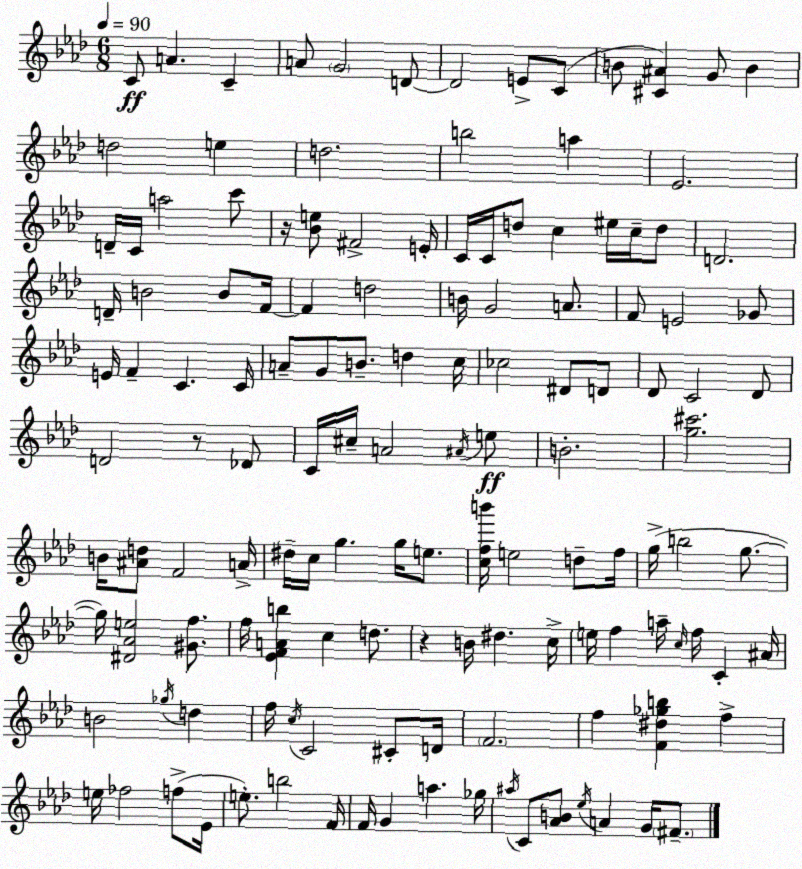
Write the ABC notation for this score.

X:1
T:
M:6/8
L:1/8
Q:1/4=90
K:Fm
!ff!C =A3 !tenuto!C2 | =A G4 =D- | =D4 !accent!=E (C | =B [^C^A]2) G =B2 |
=d4 =e2 | =d6 | =b4 =a2 | E6 |
!tenuto!=D/2 C/2 =a4 c' | z/2 [B=e] !accent!^F4 .=E/2 | C/2 C/2 =d c2 ^e/2 !tenuto!c/2 =d | =D6 |
!tenuto!=D/2 =B4 =B F/2- | F2 =d4 | =B/2 G4 =A3/2 | F =E4 _G |
=E/2 !tenuto!F2 C3 C/2 | !tenuto!=A G !tenuto!=B3/2 =d2 c/2 | _c4 ^D =D | D C4 D |
=D4 z _D | C/2 !tenuto!^c/2 =A4 {/^A/2} !ff!=e | .=B6 | [g^c']6 |
=B/2 [^A=d] F4 !accent!=A/2 | !tenuto!^d/2 c/2 g3 g/2 =e3/2 | [cf=b']/2 =e4 !tenuto!=d f/2 | (!accent!g/2 =b4 g3/2- |
g/2) [^DA=e]4 [^Gf]3/2 | f/2 [EF=A=b]2 c2 =d3/2 | z2 =B/2 ^d3 !accent!c/2 | =e/2 f2 !tenuto!=a/2 {c/2} f/2 .C2 ^A/2 |
=B4 {/_g/2} =d2 | f/2 {/c/2} C4 .^C =D/2 | F6 | f2 [F^d_g=b]2 !accent!f2 |
=e/2 _f4 (!accent!=f _E/2 | .=e3/2) =b4 F/2 | F/2 G2 =a3 _g/2 | {/^a/2} C [_A=B] {/e/2} =A2 G/2 !tenuto!^F3/2 |]